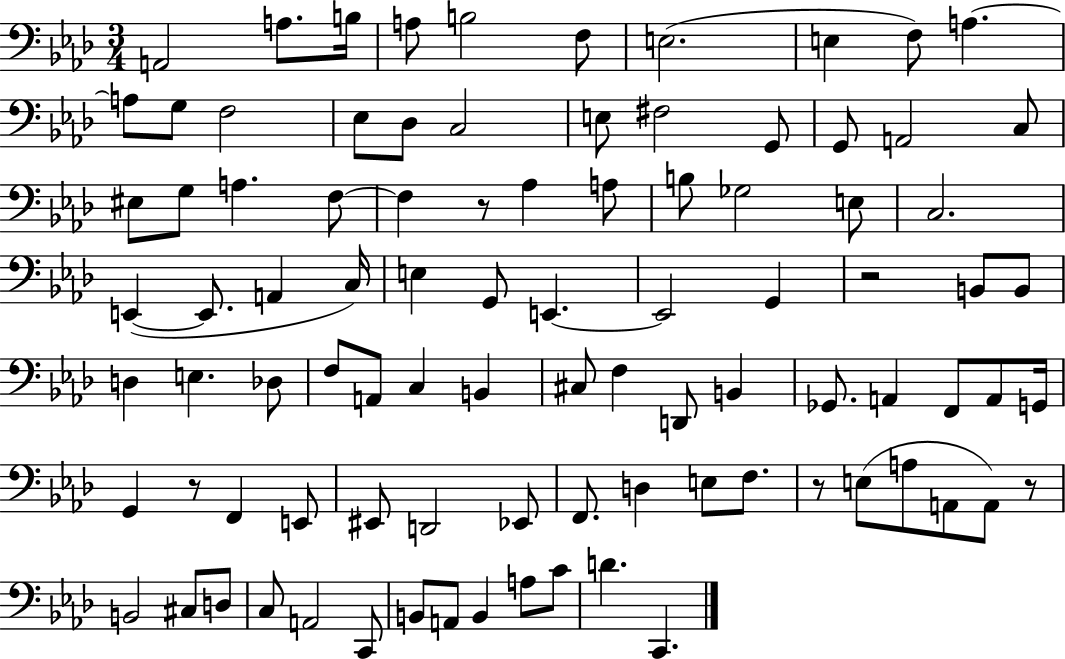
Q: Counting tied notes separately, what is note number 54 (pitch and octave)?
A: D2